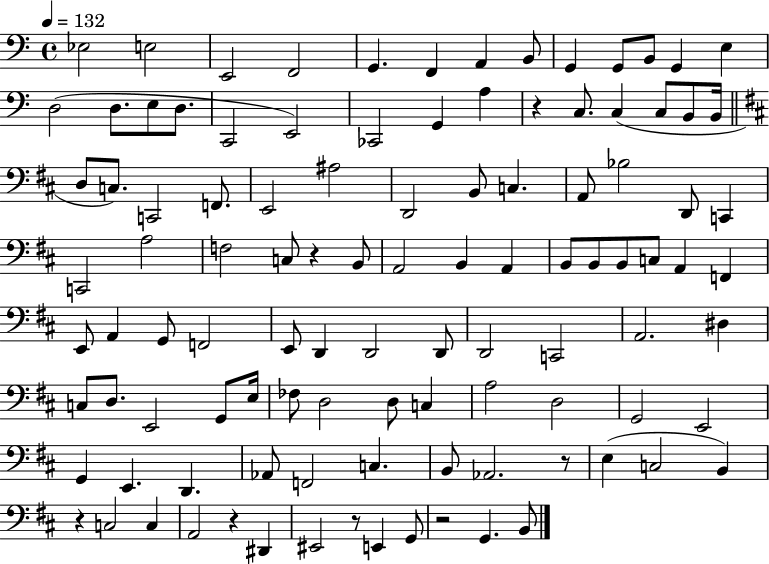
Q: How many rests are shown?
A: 7